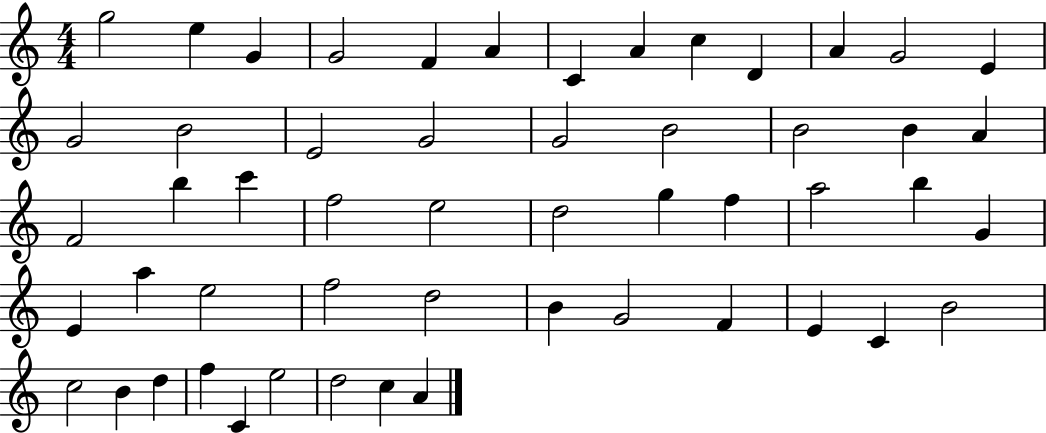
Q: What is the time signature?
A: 4/4